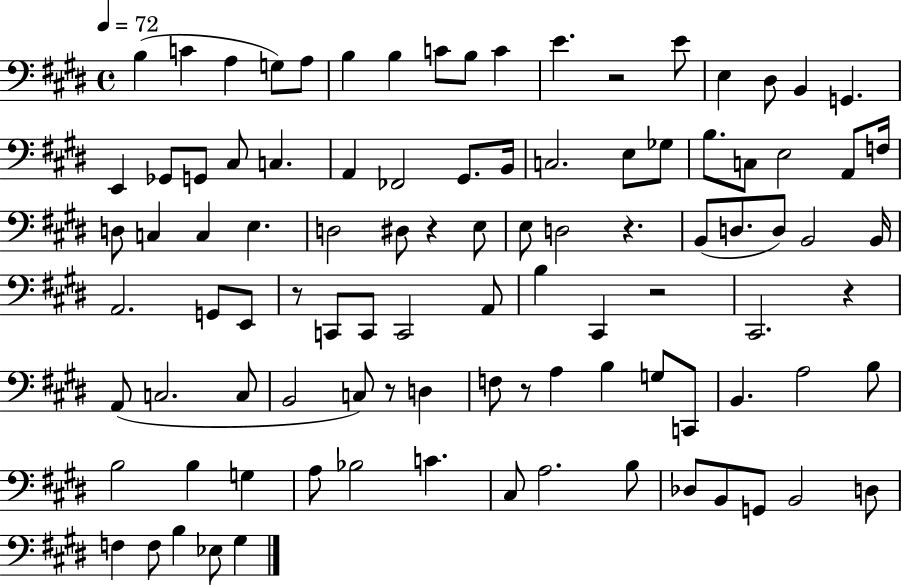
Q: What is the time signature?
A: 4/4